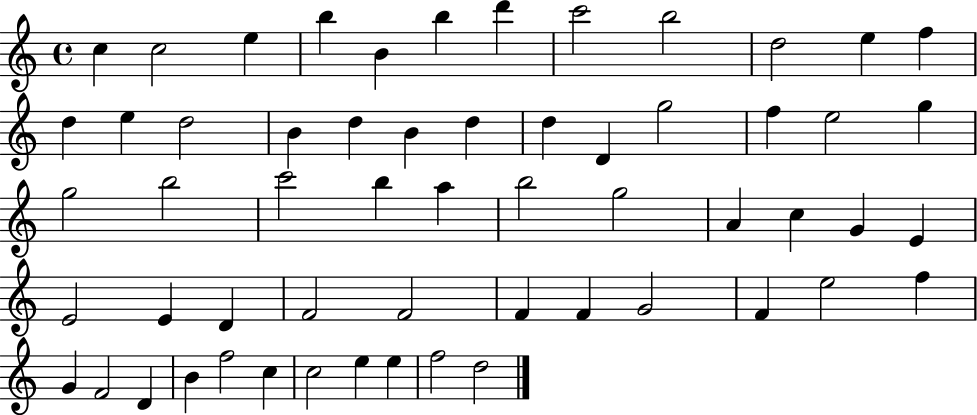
X:1
T:
M:C
L:1/8
K:C
c2 c4 e2 | b2 B2 b2 d'2 | c'4 b4 | d4 e2 f2 |
d2 e2 d4 | B2 d2 B2 d2 | d2 D2 g4 | f2 e4 g2 |
g4 b4 | c'4 b2 a2 | b4 g4 | A2 c2 G2 E2 |
E4 E2 D2 | F4 F4 | F2 F2 G4 | F2 e4 f2 |
G2 F4 D2 | B2 f4 c2 | c4 e2 e2 | f4 d4 |]